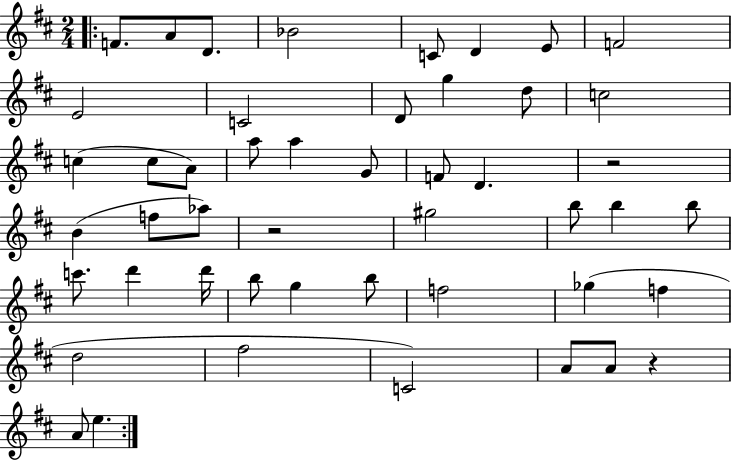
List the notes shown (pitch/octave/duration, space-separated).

F4/e. A4/e D4/e. Bb4/h C4/e D4/q E4/e F4/h E4/h C4/h D4/e G5/q D5/e C5/h C5/q C5/e A4/e A5/e A5/q G4/e F4/e D4/q. R/h B4/q F5/e Ab5/e R/h G#5/h B5/e B5/q B5/e C6/e. D6/q D6/s B5/e G5/q B5/e F5/h Gb5/q F5/q D5/h F#5/h C4/h A4/e A4/e R/q A4/e E5/q.